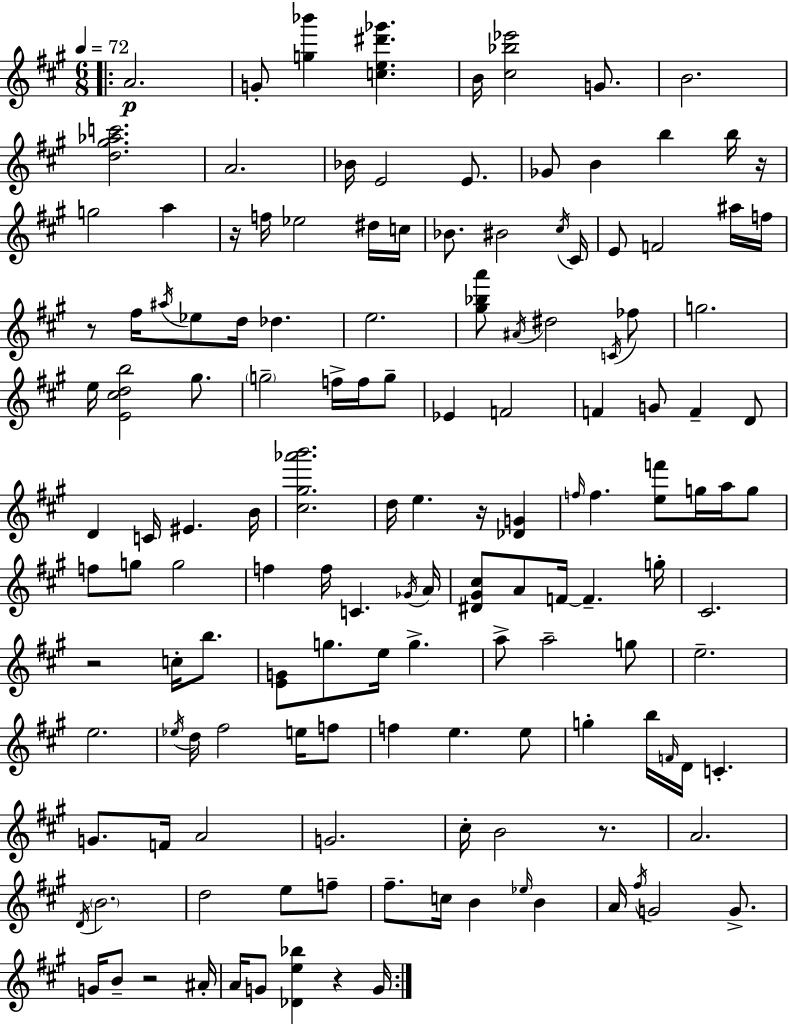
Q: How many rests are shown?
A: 8